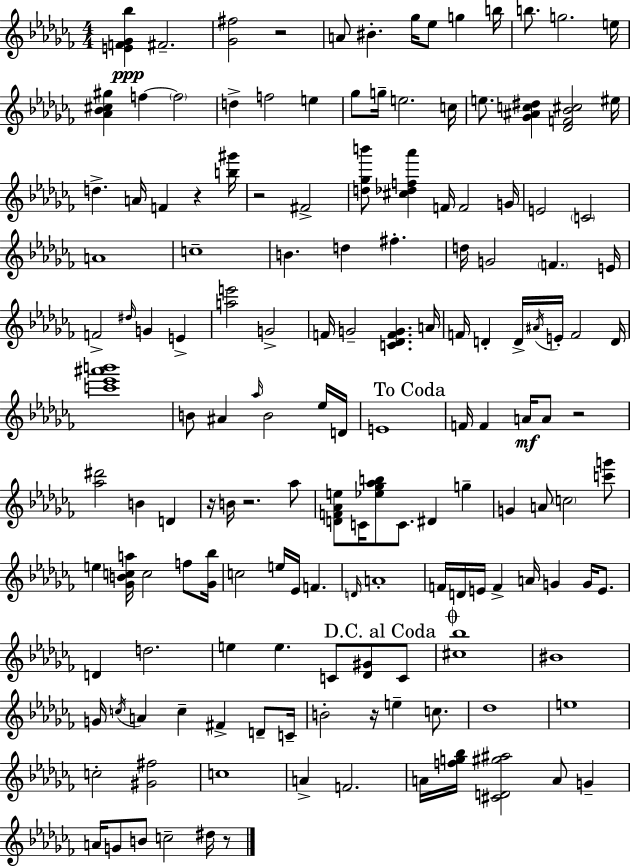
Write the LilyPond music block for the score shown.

{
  \clef treble
  \numericTimeSignature
  \time 4/4
  \key aes \minor
  <e' f' ges' bes''>4\ppp fis'2.-- | <ges' fis''>2 r2 | a'8 bis'4.-. ges''16 ees''8 g''4 b''16 | b''8. g''2. e''16 | \break <aes' bes' cis'' gis''>4 f''4~ \parenthesize f''2 | d''4-> f''2 e''4 | ges''8 g''16-- e''2. c''16 | e''8. <ges' ais' c'' dis''>4 <des' f' bes' cis''>2 eis''16 | \break d''4.-> a'16 f'4 r4 <b'' gis'''>16 | r2 fis'2-> | <d'' ges'' b'''>8 <cis'' des'' f'' aes'''>4 f'16 f'2 g'16 | e'2 \parenthesize c'2 | \break a'1 | c''1-- | b'4. d''4 fis''4.-. | d''16 g'2 \parenthesize f'4. e'16 | \break f'2-> \grace { dis''16 } g'4 e'4-> | <a'' e'''>2 g'2-> | f'16 g'2-- <c' des' f' g'>4. a'16 | f'16 d'4-. d'16-> \acciaccatura { ais'16 } e'16-. f'2 d'16 | \break <c''' ees''' ais''' b'''>1 | b'8 ais'4 \grace { aes''16 } b'2 ees''16 d'16 | e'1 | \once \override Score.RehearsalMark.break-visibility = #begin-of-line-invisible \once \override Score.RehearsalMark.self-alignment-X = #RIGHT \mark "To Coda" f'16 f'4 a'16\mf a'8 r2 | \break <aes'' dis'''>2 b'4 d'4 | r16 b'16 r2. aes''8 | <d' f' aes' e''>8 c'16 <ees'' ges'' aes'' b''>8 c'8. dis'4 g''4-- | g'4 a'8 \parenthesize c''2 <c''' g'''>8 | \break e''4 <ges' b' c'' a''>16 c''2 f''8 <ges' bes''>16 | c''2 e''16 ees'16 f'4. | \grace { d'16 } a'1-. | f'16 d'16 e'16 f'4-> a'16 g'4 g'16 e'8. | \break d'4 d''2. | e''4 e''4. c'8 <des' gis'>8 c'8 | \once \override Score.RehearsalMark.break-visibility = #begin-of-line-invisible \once \override Score.RehearsalMark.self-alignment-X = #RIGHT \mark "D.C. al Coda" <>^\markup { \musicglyph "scripts.coda" } <cis'' bes''>1 | bis'1 | \break g'16 \acciaccatura { c''16 } a'4 c''4-- fis'4-> d'8-- c'16-- | b'2-. r16 e''4-- c''8. | des''1 | e''1 | \break c''2-. <gis' fis''>2 | c''1 | a'4-> f'2. | a'16 <f'' g'' bes''>16 <cis' d' gis'' ais''>2 a'8 g'4-- | \break a'16 g'8 b'8 c''2-- dis''16 r8 | \bar "|."
}